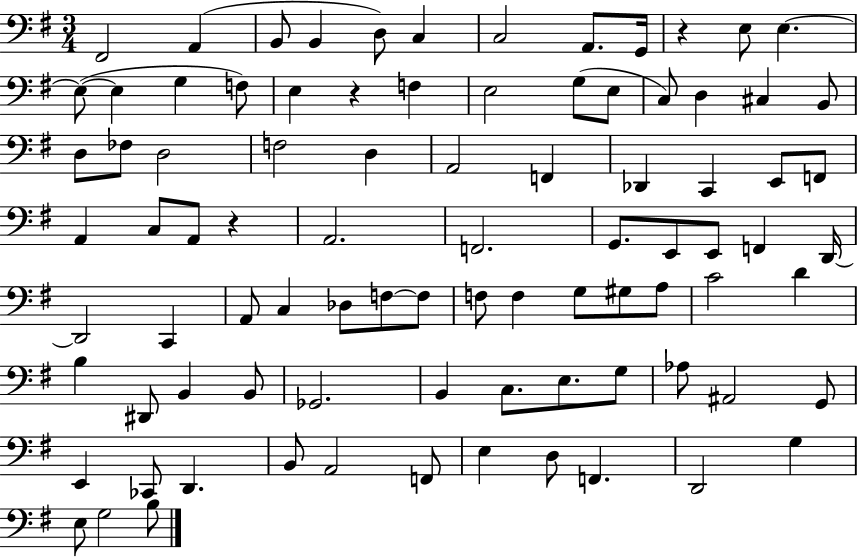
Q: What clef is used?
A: bass